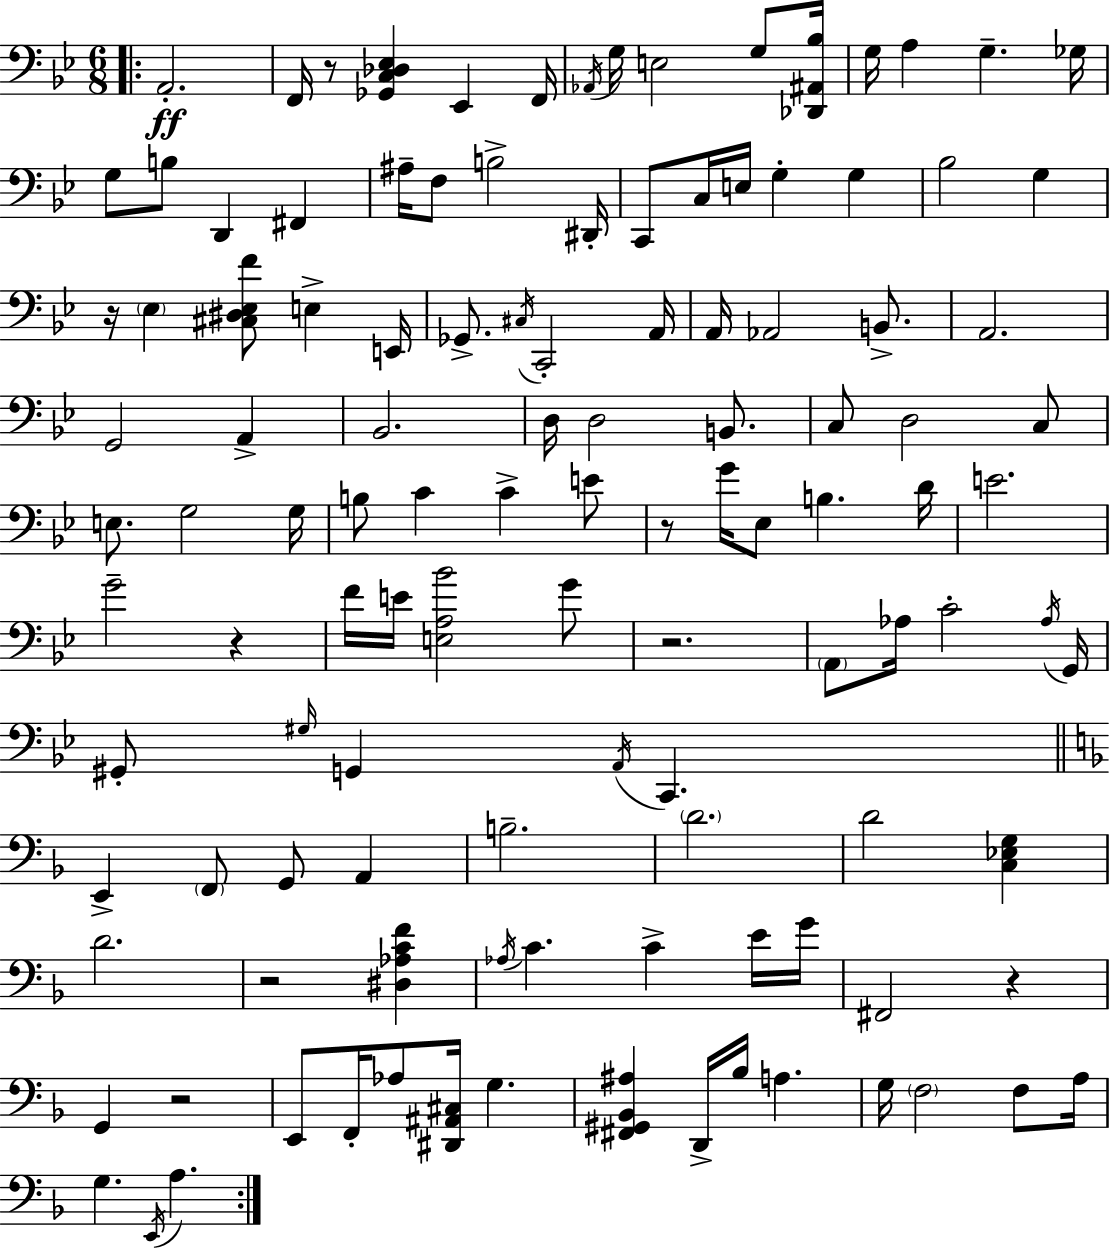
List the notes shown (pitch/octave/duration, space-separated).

A2/h. F2/s R/e [Gb2,C3,Db3,Eb3]/q Eb2/q F2/s {Ab2/s} G3/s E3/h G3/e [Db2,A#2,Bb3]/s G3/s A3/q G3/q. Gb3/s G3/e B3/e D2/q F#2/q A#3/s F3/e B3/h D#2/s C2/e C3/s E3/s G3/q G3/q Bb3/h G3/q R/s Eb3/q [C#3,D#3,Eb3,F4]/e E3/q E2/s Gb2/e. {C#3/s} C2/h A2/s A2/s Ab2/h B2/e. A2/h. G2/h A2/q Bb2/h. D3/s D3/h B2/e. C3/e D3/h C3/e E3/e. G3/h G3/s B3/e C4/q C4/q E4/e R/e G4/s Eb3/e B3/q. D4/s E4/h. G4/h R/q F4/s E4/s [E3,A3,Bb4]/h G4/e R/h. A2/e Ab3/s C4/h {Ab3/s} G2/s G#2/e {G#3/s} G2/q {A2/s} C2/q. E2/q F2/e G2/e A2/q B3/h. D4/h. D4/h [C3,Eb3,G3]/q D4/h. R/h [D#3,Ab3,C4,F4]/q {Ab3/s} C4/q. C4/q E4/s G4/s F#2/h R/q G2/q R/h E2/e F2/s Ab3/e [D#2,A#2,C#3]/s G3/q. [F#2,G#2,Bb2,A#3]/q D2/s Bb3/s A3/q. G3/s F3/h F3/e A3/s G3/q. {E2/s} A3/q.